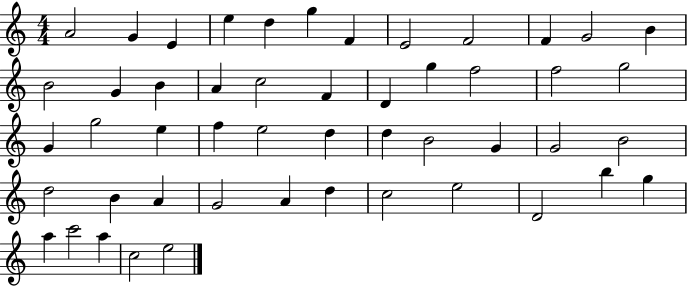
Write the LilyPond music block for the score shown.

{
  \clef treble
  \numericTimeSignature
  \time 4/4
  \key c \major
  a'2 g'4 e'4 | e''4 d''4 g''4 f'4 | e'2 f'2 | f'4 g'2 b'4 | \break b'2 g'4 b'4 | a'4 c''2 f'4 | d'4 g''4 f''2 | f''2 g''2 | \break g'4 g''2 e''4 | f''4 e''2 d''4 | d''4 b'2 g'4 | g'2 b'2 | \break d''2 b'4 a'4 | g'2 a'4 d''4 | c''2 e''2 | d'2 b''4 g''4 | \break a''4 c'''2 a''4 | c''2 e''2 | \bar "|."
}